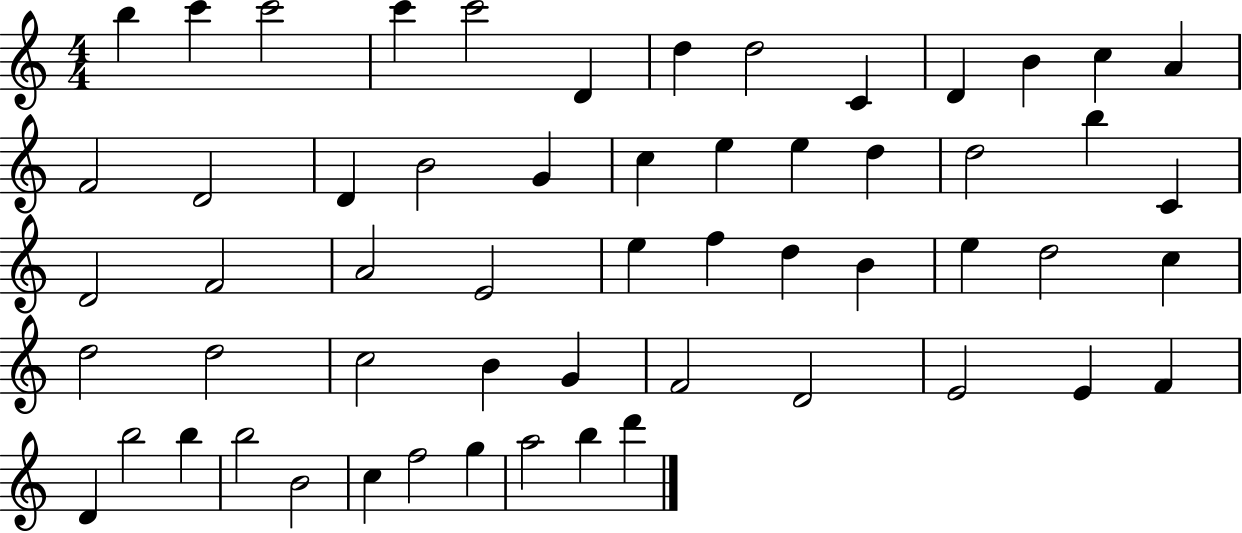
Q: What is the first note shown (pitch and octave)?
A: B5